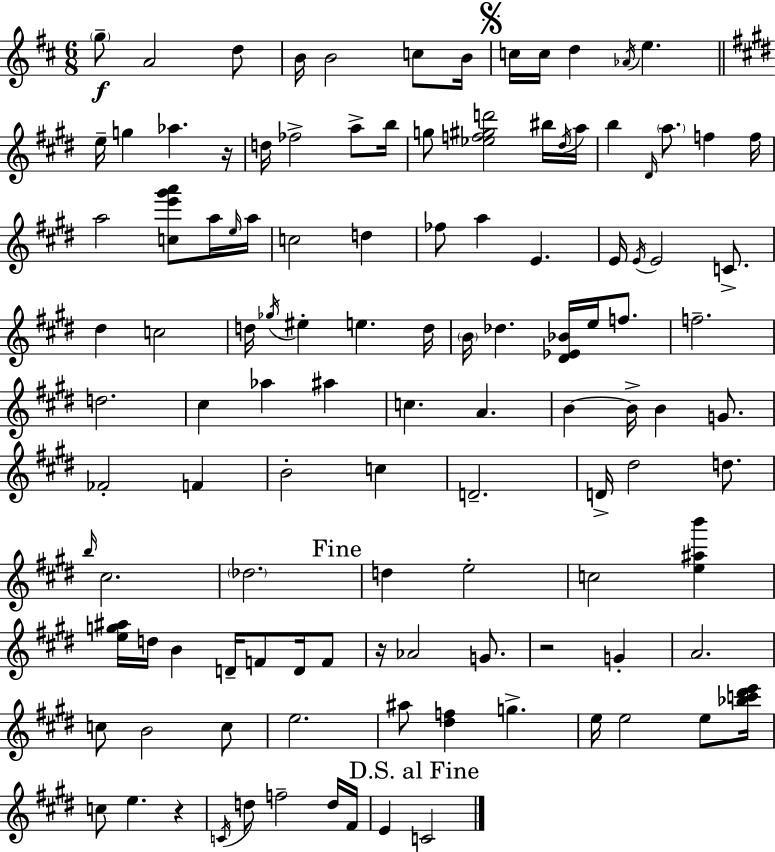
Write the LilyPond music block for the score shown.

{
  \clef treble
  \numericTimeSignature
  \time 6/8
  \key d \major
  \parenthesize g''8--\f a'2 d''8 | b'16 b'2 c''8 b'16 | \mark \markup { \musicglyph "scripts.segno" } c''16 c''16 d''4 \acciaccatura { aes'16 } e''4. | \bar "||" \break \key e \major e''16-- g''4 aes''4. r16 | d''16 fes''2-> a''8-> b''16 | g''8 <ees'' f'' gis'' d'''>2 bis''16 \acciaccatura { dis''16 } a''16 | b''4 \grace { dis'16 } \parenthesize a''8. f''4 f''16 | \break a''2 <c'' e''' gis''' a'''>8 a''16 \grace { e''16 } a''16 | c''2 d''4 | fes''8 a''4 e'4. | e'16 \acciaccatura { e'16 } e'2 c'8.-> | \break dis''4 c''2 | d''16 \acciaccatura { ges''16 } eis''4-. e''4. d''16 | \parenthesize b'16 des''4. <dis' ees' bes'>16 e''16 f''8. | f''2.-- | \break d''2. | cis''4 aes''4 ais''4 | c''4. a'4. | b'4~ b'16-> b'4 g'8. | \break fes'2-. f'4 | b'2-. c''4 | d'2.-- | d'16-> dis''2 d''8. | \break \grace { b''16 } cis''2. | \parenthesize des''2. | \once \override Score.RehearsalMark.break-visibility = #begin-of-line-invisible \once \override Score.RehearsalMark.self-alignment-X = #RIGHT \mark "Fine" d''4 e''2-. | c''2 <e'' ais'' b'''>4 | \break <e'' g'' ais''>16 d''16 b'4 d'16-- f'8 d'16 f'8 | r16 aes'2 g'8. | r2 g'4-. | a'2. | \break c''8 b'2 c''8 | e''2. | ais''8 <dis'' f''>4 g''4.-> | e''16 e''2 e''8 <bes'' c''' dis''' e'''>16 | \break c''8 e''4. r4 | \acciaccatura { c'16 } d''8 f''2-- d''16 fis'16 | e'4 c'2 | \once \override Score.RehearsalMark.break-visibility = #begin-of-line-invisible \once \override Score.RehearsalMark.self-alignment-X = #RIGHT \mark "D.S. al Fine" \bar "|."
}